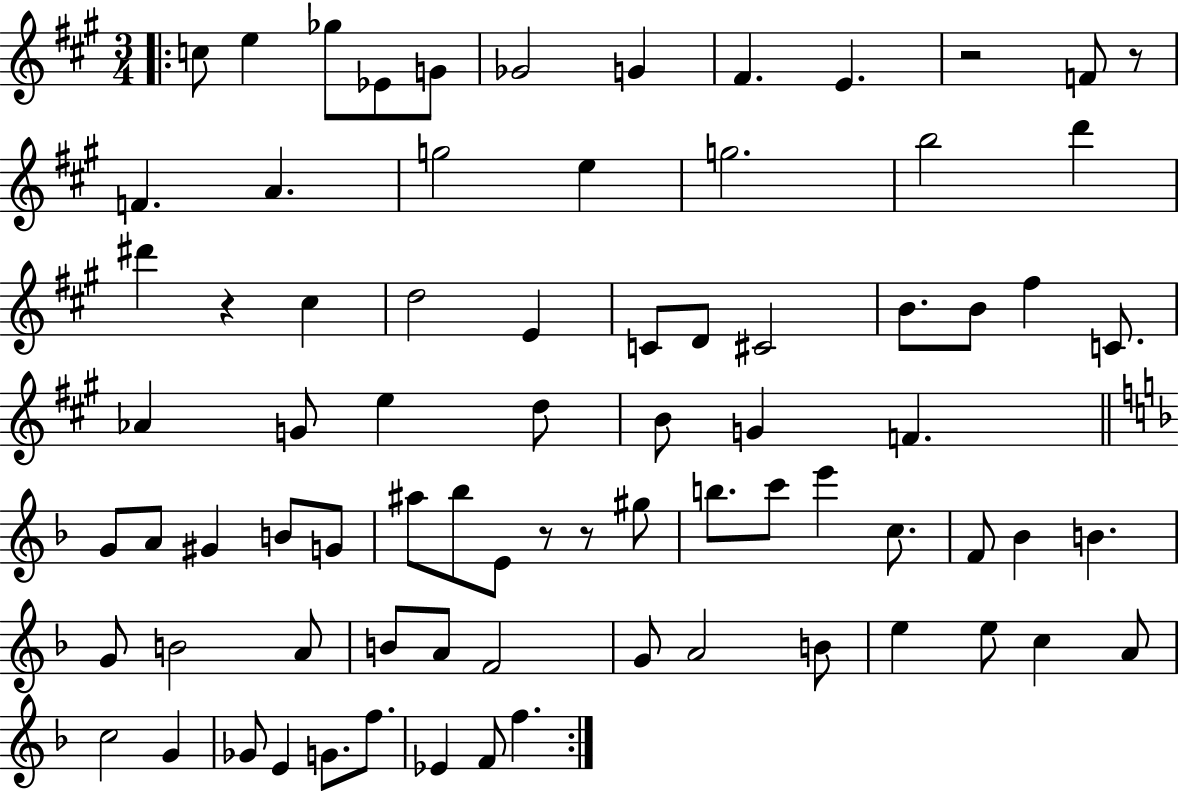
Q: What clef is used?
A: treble